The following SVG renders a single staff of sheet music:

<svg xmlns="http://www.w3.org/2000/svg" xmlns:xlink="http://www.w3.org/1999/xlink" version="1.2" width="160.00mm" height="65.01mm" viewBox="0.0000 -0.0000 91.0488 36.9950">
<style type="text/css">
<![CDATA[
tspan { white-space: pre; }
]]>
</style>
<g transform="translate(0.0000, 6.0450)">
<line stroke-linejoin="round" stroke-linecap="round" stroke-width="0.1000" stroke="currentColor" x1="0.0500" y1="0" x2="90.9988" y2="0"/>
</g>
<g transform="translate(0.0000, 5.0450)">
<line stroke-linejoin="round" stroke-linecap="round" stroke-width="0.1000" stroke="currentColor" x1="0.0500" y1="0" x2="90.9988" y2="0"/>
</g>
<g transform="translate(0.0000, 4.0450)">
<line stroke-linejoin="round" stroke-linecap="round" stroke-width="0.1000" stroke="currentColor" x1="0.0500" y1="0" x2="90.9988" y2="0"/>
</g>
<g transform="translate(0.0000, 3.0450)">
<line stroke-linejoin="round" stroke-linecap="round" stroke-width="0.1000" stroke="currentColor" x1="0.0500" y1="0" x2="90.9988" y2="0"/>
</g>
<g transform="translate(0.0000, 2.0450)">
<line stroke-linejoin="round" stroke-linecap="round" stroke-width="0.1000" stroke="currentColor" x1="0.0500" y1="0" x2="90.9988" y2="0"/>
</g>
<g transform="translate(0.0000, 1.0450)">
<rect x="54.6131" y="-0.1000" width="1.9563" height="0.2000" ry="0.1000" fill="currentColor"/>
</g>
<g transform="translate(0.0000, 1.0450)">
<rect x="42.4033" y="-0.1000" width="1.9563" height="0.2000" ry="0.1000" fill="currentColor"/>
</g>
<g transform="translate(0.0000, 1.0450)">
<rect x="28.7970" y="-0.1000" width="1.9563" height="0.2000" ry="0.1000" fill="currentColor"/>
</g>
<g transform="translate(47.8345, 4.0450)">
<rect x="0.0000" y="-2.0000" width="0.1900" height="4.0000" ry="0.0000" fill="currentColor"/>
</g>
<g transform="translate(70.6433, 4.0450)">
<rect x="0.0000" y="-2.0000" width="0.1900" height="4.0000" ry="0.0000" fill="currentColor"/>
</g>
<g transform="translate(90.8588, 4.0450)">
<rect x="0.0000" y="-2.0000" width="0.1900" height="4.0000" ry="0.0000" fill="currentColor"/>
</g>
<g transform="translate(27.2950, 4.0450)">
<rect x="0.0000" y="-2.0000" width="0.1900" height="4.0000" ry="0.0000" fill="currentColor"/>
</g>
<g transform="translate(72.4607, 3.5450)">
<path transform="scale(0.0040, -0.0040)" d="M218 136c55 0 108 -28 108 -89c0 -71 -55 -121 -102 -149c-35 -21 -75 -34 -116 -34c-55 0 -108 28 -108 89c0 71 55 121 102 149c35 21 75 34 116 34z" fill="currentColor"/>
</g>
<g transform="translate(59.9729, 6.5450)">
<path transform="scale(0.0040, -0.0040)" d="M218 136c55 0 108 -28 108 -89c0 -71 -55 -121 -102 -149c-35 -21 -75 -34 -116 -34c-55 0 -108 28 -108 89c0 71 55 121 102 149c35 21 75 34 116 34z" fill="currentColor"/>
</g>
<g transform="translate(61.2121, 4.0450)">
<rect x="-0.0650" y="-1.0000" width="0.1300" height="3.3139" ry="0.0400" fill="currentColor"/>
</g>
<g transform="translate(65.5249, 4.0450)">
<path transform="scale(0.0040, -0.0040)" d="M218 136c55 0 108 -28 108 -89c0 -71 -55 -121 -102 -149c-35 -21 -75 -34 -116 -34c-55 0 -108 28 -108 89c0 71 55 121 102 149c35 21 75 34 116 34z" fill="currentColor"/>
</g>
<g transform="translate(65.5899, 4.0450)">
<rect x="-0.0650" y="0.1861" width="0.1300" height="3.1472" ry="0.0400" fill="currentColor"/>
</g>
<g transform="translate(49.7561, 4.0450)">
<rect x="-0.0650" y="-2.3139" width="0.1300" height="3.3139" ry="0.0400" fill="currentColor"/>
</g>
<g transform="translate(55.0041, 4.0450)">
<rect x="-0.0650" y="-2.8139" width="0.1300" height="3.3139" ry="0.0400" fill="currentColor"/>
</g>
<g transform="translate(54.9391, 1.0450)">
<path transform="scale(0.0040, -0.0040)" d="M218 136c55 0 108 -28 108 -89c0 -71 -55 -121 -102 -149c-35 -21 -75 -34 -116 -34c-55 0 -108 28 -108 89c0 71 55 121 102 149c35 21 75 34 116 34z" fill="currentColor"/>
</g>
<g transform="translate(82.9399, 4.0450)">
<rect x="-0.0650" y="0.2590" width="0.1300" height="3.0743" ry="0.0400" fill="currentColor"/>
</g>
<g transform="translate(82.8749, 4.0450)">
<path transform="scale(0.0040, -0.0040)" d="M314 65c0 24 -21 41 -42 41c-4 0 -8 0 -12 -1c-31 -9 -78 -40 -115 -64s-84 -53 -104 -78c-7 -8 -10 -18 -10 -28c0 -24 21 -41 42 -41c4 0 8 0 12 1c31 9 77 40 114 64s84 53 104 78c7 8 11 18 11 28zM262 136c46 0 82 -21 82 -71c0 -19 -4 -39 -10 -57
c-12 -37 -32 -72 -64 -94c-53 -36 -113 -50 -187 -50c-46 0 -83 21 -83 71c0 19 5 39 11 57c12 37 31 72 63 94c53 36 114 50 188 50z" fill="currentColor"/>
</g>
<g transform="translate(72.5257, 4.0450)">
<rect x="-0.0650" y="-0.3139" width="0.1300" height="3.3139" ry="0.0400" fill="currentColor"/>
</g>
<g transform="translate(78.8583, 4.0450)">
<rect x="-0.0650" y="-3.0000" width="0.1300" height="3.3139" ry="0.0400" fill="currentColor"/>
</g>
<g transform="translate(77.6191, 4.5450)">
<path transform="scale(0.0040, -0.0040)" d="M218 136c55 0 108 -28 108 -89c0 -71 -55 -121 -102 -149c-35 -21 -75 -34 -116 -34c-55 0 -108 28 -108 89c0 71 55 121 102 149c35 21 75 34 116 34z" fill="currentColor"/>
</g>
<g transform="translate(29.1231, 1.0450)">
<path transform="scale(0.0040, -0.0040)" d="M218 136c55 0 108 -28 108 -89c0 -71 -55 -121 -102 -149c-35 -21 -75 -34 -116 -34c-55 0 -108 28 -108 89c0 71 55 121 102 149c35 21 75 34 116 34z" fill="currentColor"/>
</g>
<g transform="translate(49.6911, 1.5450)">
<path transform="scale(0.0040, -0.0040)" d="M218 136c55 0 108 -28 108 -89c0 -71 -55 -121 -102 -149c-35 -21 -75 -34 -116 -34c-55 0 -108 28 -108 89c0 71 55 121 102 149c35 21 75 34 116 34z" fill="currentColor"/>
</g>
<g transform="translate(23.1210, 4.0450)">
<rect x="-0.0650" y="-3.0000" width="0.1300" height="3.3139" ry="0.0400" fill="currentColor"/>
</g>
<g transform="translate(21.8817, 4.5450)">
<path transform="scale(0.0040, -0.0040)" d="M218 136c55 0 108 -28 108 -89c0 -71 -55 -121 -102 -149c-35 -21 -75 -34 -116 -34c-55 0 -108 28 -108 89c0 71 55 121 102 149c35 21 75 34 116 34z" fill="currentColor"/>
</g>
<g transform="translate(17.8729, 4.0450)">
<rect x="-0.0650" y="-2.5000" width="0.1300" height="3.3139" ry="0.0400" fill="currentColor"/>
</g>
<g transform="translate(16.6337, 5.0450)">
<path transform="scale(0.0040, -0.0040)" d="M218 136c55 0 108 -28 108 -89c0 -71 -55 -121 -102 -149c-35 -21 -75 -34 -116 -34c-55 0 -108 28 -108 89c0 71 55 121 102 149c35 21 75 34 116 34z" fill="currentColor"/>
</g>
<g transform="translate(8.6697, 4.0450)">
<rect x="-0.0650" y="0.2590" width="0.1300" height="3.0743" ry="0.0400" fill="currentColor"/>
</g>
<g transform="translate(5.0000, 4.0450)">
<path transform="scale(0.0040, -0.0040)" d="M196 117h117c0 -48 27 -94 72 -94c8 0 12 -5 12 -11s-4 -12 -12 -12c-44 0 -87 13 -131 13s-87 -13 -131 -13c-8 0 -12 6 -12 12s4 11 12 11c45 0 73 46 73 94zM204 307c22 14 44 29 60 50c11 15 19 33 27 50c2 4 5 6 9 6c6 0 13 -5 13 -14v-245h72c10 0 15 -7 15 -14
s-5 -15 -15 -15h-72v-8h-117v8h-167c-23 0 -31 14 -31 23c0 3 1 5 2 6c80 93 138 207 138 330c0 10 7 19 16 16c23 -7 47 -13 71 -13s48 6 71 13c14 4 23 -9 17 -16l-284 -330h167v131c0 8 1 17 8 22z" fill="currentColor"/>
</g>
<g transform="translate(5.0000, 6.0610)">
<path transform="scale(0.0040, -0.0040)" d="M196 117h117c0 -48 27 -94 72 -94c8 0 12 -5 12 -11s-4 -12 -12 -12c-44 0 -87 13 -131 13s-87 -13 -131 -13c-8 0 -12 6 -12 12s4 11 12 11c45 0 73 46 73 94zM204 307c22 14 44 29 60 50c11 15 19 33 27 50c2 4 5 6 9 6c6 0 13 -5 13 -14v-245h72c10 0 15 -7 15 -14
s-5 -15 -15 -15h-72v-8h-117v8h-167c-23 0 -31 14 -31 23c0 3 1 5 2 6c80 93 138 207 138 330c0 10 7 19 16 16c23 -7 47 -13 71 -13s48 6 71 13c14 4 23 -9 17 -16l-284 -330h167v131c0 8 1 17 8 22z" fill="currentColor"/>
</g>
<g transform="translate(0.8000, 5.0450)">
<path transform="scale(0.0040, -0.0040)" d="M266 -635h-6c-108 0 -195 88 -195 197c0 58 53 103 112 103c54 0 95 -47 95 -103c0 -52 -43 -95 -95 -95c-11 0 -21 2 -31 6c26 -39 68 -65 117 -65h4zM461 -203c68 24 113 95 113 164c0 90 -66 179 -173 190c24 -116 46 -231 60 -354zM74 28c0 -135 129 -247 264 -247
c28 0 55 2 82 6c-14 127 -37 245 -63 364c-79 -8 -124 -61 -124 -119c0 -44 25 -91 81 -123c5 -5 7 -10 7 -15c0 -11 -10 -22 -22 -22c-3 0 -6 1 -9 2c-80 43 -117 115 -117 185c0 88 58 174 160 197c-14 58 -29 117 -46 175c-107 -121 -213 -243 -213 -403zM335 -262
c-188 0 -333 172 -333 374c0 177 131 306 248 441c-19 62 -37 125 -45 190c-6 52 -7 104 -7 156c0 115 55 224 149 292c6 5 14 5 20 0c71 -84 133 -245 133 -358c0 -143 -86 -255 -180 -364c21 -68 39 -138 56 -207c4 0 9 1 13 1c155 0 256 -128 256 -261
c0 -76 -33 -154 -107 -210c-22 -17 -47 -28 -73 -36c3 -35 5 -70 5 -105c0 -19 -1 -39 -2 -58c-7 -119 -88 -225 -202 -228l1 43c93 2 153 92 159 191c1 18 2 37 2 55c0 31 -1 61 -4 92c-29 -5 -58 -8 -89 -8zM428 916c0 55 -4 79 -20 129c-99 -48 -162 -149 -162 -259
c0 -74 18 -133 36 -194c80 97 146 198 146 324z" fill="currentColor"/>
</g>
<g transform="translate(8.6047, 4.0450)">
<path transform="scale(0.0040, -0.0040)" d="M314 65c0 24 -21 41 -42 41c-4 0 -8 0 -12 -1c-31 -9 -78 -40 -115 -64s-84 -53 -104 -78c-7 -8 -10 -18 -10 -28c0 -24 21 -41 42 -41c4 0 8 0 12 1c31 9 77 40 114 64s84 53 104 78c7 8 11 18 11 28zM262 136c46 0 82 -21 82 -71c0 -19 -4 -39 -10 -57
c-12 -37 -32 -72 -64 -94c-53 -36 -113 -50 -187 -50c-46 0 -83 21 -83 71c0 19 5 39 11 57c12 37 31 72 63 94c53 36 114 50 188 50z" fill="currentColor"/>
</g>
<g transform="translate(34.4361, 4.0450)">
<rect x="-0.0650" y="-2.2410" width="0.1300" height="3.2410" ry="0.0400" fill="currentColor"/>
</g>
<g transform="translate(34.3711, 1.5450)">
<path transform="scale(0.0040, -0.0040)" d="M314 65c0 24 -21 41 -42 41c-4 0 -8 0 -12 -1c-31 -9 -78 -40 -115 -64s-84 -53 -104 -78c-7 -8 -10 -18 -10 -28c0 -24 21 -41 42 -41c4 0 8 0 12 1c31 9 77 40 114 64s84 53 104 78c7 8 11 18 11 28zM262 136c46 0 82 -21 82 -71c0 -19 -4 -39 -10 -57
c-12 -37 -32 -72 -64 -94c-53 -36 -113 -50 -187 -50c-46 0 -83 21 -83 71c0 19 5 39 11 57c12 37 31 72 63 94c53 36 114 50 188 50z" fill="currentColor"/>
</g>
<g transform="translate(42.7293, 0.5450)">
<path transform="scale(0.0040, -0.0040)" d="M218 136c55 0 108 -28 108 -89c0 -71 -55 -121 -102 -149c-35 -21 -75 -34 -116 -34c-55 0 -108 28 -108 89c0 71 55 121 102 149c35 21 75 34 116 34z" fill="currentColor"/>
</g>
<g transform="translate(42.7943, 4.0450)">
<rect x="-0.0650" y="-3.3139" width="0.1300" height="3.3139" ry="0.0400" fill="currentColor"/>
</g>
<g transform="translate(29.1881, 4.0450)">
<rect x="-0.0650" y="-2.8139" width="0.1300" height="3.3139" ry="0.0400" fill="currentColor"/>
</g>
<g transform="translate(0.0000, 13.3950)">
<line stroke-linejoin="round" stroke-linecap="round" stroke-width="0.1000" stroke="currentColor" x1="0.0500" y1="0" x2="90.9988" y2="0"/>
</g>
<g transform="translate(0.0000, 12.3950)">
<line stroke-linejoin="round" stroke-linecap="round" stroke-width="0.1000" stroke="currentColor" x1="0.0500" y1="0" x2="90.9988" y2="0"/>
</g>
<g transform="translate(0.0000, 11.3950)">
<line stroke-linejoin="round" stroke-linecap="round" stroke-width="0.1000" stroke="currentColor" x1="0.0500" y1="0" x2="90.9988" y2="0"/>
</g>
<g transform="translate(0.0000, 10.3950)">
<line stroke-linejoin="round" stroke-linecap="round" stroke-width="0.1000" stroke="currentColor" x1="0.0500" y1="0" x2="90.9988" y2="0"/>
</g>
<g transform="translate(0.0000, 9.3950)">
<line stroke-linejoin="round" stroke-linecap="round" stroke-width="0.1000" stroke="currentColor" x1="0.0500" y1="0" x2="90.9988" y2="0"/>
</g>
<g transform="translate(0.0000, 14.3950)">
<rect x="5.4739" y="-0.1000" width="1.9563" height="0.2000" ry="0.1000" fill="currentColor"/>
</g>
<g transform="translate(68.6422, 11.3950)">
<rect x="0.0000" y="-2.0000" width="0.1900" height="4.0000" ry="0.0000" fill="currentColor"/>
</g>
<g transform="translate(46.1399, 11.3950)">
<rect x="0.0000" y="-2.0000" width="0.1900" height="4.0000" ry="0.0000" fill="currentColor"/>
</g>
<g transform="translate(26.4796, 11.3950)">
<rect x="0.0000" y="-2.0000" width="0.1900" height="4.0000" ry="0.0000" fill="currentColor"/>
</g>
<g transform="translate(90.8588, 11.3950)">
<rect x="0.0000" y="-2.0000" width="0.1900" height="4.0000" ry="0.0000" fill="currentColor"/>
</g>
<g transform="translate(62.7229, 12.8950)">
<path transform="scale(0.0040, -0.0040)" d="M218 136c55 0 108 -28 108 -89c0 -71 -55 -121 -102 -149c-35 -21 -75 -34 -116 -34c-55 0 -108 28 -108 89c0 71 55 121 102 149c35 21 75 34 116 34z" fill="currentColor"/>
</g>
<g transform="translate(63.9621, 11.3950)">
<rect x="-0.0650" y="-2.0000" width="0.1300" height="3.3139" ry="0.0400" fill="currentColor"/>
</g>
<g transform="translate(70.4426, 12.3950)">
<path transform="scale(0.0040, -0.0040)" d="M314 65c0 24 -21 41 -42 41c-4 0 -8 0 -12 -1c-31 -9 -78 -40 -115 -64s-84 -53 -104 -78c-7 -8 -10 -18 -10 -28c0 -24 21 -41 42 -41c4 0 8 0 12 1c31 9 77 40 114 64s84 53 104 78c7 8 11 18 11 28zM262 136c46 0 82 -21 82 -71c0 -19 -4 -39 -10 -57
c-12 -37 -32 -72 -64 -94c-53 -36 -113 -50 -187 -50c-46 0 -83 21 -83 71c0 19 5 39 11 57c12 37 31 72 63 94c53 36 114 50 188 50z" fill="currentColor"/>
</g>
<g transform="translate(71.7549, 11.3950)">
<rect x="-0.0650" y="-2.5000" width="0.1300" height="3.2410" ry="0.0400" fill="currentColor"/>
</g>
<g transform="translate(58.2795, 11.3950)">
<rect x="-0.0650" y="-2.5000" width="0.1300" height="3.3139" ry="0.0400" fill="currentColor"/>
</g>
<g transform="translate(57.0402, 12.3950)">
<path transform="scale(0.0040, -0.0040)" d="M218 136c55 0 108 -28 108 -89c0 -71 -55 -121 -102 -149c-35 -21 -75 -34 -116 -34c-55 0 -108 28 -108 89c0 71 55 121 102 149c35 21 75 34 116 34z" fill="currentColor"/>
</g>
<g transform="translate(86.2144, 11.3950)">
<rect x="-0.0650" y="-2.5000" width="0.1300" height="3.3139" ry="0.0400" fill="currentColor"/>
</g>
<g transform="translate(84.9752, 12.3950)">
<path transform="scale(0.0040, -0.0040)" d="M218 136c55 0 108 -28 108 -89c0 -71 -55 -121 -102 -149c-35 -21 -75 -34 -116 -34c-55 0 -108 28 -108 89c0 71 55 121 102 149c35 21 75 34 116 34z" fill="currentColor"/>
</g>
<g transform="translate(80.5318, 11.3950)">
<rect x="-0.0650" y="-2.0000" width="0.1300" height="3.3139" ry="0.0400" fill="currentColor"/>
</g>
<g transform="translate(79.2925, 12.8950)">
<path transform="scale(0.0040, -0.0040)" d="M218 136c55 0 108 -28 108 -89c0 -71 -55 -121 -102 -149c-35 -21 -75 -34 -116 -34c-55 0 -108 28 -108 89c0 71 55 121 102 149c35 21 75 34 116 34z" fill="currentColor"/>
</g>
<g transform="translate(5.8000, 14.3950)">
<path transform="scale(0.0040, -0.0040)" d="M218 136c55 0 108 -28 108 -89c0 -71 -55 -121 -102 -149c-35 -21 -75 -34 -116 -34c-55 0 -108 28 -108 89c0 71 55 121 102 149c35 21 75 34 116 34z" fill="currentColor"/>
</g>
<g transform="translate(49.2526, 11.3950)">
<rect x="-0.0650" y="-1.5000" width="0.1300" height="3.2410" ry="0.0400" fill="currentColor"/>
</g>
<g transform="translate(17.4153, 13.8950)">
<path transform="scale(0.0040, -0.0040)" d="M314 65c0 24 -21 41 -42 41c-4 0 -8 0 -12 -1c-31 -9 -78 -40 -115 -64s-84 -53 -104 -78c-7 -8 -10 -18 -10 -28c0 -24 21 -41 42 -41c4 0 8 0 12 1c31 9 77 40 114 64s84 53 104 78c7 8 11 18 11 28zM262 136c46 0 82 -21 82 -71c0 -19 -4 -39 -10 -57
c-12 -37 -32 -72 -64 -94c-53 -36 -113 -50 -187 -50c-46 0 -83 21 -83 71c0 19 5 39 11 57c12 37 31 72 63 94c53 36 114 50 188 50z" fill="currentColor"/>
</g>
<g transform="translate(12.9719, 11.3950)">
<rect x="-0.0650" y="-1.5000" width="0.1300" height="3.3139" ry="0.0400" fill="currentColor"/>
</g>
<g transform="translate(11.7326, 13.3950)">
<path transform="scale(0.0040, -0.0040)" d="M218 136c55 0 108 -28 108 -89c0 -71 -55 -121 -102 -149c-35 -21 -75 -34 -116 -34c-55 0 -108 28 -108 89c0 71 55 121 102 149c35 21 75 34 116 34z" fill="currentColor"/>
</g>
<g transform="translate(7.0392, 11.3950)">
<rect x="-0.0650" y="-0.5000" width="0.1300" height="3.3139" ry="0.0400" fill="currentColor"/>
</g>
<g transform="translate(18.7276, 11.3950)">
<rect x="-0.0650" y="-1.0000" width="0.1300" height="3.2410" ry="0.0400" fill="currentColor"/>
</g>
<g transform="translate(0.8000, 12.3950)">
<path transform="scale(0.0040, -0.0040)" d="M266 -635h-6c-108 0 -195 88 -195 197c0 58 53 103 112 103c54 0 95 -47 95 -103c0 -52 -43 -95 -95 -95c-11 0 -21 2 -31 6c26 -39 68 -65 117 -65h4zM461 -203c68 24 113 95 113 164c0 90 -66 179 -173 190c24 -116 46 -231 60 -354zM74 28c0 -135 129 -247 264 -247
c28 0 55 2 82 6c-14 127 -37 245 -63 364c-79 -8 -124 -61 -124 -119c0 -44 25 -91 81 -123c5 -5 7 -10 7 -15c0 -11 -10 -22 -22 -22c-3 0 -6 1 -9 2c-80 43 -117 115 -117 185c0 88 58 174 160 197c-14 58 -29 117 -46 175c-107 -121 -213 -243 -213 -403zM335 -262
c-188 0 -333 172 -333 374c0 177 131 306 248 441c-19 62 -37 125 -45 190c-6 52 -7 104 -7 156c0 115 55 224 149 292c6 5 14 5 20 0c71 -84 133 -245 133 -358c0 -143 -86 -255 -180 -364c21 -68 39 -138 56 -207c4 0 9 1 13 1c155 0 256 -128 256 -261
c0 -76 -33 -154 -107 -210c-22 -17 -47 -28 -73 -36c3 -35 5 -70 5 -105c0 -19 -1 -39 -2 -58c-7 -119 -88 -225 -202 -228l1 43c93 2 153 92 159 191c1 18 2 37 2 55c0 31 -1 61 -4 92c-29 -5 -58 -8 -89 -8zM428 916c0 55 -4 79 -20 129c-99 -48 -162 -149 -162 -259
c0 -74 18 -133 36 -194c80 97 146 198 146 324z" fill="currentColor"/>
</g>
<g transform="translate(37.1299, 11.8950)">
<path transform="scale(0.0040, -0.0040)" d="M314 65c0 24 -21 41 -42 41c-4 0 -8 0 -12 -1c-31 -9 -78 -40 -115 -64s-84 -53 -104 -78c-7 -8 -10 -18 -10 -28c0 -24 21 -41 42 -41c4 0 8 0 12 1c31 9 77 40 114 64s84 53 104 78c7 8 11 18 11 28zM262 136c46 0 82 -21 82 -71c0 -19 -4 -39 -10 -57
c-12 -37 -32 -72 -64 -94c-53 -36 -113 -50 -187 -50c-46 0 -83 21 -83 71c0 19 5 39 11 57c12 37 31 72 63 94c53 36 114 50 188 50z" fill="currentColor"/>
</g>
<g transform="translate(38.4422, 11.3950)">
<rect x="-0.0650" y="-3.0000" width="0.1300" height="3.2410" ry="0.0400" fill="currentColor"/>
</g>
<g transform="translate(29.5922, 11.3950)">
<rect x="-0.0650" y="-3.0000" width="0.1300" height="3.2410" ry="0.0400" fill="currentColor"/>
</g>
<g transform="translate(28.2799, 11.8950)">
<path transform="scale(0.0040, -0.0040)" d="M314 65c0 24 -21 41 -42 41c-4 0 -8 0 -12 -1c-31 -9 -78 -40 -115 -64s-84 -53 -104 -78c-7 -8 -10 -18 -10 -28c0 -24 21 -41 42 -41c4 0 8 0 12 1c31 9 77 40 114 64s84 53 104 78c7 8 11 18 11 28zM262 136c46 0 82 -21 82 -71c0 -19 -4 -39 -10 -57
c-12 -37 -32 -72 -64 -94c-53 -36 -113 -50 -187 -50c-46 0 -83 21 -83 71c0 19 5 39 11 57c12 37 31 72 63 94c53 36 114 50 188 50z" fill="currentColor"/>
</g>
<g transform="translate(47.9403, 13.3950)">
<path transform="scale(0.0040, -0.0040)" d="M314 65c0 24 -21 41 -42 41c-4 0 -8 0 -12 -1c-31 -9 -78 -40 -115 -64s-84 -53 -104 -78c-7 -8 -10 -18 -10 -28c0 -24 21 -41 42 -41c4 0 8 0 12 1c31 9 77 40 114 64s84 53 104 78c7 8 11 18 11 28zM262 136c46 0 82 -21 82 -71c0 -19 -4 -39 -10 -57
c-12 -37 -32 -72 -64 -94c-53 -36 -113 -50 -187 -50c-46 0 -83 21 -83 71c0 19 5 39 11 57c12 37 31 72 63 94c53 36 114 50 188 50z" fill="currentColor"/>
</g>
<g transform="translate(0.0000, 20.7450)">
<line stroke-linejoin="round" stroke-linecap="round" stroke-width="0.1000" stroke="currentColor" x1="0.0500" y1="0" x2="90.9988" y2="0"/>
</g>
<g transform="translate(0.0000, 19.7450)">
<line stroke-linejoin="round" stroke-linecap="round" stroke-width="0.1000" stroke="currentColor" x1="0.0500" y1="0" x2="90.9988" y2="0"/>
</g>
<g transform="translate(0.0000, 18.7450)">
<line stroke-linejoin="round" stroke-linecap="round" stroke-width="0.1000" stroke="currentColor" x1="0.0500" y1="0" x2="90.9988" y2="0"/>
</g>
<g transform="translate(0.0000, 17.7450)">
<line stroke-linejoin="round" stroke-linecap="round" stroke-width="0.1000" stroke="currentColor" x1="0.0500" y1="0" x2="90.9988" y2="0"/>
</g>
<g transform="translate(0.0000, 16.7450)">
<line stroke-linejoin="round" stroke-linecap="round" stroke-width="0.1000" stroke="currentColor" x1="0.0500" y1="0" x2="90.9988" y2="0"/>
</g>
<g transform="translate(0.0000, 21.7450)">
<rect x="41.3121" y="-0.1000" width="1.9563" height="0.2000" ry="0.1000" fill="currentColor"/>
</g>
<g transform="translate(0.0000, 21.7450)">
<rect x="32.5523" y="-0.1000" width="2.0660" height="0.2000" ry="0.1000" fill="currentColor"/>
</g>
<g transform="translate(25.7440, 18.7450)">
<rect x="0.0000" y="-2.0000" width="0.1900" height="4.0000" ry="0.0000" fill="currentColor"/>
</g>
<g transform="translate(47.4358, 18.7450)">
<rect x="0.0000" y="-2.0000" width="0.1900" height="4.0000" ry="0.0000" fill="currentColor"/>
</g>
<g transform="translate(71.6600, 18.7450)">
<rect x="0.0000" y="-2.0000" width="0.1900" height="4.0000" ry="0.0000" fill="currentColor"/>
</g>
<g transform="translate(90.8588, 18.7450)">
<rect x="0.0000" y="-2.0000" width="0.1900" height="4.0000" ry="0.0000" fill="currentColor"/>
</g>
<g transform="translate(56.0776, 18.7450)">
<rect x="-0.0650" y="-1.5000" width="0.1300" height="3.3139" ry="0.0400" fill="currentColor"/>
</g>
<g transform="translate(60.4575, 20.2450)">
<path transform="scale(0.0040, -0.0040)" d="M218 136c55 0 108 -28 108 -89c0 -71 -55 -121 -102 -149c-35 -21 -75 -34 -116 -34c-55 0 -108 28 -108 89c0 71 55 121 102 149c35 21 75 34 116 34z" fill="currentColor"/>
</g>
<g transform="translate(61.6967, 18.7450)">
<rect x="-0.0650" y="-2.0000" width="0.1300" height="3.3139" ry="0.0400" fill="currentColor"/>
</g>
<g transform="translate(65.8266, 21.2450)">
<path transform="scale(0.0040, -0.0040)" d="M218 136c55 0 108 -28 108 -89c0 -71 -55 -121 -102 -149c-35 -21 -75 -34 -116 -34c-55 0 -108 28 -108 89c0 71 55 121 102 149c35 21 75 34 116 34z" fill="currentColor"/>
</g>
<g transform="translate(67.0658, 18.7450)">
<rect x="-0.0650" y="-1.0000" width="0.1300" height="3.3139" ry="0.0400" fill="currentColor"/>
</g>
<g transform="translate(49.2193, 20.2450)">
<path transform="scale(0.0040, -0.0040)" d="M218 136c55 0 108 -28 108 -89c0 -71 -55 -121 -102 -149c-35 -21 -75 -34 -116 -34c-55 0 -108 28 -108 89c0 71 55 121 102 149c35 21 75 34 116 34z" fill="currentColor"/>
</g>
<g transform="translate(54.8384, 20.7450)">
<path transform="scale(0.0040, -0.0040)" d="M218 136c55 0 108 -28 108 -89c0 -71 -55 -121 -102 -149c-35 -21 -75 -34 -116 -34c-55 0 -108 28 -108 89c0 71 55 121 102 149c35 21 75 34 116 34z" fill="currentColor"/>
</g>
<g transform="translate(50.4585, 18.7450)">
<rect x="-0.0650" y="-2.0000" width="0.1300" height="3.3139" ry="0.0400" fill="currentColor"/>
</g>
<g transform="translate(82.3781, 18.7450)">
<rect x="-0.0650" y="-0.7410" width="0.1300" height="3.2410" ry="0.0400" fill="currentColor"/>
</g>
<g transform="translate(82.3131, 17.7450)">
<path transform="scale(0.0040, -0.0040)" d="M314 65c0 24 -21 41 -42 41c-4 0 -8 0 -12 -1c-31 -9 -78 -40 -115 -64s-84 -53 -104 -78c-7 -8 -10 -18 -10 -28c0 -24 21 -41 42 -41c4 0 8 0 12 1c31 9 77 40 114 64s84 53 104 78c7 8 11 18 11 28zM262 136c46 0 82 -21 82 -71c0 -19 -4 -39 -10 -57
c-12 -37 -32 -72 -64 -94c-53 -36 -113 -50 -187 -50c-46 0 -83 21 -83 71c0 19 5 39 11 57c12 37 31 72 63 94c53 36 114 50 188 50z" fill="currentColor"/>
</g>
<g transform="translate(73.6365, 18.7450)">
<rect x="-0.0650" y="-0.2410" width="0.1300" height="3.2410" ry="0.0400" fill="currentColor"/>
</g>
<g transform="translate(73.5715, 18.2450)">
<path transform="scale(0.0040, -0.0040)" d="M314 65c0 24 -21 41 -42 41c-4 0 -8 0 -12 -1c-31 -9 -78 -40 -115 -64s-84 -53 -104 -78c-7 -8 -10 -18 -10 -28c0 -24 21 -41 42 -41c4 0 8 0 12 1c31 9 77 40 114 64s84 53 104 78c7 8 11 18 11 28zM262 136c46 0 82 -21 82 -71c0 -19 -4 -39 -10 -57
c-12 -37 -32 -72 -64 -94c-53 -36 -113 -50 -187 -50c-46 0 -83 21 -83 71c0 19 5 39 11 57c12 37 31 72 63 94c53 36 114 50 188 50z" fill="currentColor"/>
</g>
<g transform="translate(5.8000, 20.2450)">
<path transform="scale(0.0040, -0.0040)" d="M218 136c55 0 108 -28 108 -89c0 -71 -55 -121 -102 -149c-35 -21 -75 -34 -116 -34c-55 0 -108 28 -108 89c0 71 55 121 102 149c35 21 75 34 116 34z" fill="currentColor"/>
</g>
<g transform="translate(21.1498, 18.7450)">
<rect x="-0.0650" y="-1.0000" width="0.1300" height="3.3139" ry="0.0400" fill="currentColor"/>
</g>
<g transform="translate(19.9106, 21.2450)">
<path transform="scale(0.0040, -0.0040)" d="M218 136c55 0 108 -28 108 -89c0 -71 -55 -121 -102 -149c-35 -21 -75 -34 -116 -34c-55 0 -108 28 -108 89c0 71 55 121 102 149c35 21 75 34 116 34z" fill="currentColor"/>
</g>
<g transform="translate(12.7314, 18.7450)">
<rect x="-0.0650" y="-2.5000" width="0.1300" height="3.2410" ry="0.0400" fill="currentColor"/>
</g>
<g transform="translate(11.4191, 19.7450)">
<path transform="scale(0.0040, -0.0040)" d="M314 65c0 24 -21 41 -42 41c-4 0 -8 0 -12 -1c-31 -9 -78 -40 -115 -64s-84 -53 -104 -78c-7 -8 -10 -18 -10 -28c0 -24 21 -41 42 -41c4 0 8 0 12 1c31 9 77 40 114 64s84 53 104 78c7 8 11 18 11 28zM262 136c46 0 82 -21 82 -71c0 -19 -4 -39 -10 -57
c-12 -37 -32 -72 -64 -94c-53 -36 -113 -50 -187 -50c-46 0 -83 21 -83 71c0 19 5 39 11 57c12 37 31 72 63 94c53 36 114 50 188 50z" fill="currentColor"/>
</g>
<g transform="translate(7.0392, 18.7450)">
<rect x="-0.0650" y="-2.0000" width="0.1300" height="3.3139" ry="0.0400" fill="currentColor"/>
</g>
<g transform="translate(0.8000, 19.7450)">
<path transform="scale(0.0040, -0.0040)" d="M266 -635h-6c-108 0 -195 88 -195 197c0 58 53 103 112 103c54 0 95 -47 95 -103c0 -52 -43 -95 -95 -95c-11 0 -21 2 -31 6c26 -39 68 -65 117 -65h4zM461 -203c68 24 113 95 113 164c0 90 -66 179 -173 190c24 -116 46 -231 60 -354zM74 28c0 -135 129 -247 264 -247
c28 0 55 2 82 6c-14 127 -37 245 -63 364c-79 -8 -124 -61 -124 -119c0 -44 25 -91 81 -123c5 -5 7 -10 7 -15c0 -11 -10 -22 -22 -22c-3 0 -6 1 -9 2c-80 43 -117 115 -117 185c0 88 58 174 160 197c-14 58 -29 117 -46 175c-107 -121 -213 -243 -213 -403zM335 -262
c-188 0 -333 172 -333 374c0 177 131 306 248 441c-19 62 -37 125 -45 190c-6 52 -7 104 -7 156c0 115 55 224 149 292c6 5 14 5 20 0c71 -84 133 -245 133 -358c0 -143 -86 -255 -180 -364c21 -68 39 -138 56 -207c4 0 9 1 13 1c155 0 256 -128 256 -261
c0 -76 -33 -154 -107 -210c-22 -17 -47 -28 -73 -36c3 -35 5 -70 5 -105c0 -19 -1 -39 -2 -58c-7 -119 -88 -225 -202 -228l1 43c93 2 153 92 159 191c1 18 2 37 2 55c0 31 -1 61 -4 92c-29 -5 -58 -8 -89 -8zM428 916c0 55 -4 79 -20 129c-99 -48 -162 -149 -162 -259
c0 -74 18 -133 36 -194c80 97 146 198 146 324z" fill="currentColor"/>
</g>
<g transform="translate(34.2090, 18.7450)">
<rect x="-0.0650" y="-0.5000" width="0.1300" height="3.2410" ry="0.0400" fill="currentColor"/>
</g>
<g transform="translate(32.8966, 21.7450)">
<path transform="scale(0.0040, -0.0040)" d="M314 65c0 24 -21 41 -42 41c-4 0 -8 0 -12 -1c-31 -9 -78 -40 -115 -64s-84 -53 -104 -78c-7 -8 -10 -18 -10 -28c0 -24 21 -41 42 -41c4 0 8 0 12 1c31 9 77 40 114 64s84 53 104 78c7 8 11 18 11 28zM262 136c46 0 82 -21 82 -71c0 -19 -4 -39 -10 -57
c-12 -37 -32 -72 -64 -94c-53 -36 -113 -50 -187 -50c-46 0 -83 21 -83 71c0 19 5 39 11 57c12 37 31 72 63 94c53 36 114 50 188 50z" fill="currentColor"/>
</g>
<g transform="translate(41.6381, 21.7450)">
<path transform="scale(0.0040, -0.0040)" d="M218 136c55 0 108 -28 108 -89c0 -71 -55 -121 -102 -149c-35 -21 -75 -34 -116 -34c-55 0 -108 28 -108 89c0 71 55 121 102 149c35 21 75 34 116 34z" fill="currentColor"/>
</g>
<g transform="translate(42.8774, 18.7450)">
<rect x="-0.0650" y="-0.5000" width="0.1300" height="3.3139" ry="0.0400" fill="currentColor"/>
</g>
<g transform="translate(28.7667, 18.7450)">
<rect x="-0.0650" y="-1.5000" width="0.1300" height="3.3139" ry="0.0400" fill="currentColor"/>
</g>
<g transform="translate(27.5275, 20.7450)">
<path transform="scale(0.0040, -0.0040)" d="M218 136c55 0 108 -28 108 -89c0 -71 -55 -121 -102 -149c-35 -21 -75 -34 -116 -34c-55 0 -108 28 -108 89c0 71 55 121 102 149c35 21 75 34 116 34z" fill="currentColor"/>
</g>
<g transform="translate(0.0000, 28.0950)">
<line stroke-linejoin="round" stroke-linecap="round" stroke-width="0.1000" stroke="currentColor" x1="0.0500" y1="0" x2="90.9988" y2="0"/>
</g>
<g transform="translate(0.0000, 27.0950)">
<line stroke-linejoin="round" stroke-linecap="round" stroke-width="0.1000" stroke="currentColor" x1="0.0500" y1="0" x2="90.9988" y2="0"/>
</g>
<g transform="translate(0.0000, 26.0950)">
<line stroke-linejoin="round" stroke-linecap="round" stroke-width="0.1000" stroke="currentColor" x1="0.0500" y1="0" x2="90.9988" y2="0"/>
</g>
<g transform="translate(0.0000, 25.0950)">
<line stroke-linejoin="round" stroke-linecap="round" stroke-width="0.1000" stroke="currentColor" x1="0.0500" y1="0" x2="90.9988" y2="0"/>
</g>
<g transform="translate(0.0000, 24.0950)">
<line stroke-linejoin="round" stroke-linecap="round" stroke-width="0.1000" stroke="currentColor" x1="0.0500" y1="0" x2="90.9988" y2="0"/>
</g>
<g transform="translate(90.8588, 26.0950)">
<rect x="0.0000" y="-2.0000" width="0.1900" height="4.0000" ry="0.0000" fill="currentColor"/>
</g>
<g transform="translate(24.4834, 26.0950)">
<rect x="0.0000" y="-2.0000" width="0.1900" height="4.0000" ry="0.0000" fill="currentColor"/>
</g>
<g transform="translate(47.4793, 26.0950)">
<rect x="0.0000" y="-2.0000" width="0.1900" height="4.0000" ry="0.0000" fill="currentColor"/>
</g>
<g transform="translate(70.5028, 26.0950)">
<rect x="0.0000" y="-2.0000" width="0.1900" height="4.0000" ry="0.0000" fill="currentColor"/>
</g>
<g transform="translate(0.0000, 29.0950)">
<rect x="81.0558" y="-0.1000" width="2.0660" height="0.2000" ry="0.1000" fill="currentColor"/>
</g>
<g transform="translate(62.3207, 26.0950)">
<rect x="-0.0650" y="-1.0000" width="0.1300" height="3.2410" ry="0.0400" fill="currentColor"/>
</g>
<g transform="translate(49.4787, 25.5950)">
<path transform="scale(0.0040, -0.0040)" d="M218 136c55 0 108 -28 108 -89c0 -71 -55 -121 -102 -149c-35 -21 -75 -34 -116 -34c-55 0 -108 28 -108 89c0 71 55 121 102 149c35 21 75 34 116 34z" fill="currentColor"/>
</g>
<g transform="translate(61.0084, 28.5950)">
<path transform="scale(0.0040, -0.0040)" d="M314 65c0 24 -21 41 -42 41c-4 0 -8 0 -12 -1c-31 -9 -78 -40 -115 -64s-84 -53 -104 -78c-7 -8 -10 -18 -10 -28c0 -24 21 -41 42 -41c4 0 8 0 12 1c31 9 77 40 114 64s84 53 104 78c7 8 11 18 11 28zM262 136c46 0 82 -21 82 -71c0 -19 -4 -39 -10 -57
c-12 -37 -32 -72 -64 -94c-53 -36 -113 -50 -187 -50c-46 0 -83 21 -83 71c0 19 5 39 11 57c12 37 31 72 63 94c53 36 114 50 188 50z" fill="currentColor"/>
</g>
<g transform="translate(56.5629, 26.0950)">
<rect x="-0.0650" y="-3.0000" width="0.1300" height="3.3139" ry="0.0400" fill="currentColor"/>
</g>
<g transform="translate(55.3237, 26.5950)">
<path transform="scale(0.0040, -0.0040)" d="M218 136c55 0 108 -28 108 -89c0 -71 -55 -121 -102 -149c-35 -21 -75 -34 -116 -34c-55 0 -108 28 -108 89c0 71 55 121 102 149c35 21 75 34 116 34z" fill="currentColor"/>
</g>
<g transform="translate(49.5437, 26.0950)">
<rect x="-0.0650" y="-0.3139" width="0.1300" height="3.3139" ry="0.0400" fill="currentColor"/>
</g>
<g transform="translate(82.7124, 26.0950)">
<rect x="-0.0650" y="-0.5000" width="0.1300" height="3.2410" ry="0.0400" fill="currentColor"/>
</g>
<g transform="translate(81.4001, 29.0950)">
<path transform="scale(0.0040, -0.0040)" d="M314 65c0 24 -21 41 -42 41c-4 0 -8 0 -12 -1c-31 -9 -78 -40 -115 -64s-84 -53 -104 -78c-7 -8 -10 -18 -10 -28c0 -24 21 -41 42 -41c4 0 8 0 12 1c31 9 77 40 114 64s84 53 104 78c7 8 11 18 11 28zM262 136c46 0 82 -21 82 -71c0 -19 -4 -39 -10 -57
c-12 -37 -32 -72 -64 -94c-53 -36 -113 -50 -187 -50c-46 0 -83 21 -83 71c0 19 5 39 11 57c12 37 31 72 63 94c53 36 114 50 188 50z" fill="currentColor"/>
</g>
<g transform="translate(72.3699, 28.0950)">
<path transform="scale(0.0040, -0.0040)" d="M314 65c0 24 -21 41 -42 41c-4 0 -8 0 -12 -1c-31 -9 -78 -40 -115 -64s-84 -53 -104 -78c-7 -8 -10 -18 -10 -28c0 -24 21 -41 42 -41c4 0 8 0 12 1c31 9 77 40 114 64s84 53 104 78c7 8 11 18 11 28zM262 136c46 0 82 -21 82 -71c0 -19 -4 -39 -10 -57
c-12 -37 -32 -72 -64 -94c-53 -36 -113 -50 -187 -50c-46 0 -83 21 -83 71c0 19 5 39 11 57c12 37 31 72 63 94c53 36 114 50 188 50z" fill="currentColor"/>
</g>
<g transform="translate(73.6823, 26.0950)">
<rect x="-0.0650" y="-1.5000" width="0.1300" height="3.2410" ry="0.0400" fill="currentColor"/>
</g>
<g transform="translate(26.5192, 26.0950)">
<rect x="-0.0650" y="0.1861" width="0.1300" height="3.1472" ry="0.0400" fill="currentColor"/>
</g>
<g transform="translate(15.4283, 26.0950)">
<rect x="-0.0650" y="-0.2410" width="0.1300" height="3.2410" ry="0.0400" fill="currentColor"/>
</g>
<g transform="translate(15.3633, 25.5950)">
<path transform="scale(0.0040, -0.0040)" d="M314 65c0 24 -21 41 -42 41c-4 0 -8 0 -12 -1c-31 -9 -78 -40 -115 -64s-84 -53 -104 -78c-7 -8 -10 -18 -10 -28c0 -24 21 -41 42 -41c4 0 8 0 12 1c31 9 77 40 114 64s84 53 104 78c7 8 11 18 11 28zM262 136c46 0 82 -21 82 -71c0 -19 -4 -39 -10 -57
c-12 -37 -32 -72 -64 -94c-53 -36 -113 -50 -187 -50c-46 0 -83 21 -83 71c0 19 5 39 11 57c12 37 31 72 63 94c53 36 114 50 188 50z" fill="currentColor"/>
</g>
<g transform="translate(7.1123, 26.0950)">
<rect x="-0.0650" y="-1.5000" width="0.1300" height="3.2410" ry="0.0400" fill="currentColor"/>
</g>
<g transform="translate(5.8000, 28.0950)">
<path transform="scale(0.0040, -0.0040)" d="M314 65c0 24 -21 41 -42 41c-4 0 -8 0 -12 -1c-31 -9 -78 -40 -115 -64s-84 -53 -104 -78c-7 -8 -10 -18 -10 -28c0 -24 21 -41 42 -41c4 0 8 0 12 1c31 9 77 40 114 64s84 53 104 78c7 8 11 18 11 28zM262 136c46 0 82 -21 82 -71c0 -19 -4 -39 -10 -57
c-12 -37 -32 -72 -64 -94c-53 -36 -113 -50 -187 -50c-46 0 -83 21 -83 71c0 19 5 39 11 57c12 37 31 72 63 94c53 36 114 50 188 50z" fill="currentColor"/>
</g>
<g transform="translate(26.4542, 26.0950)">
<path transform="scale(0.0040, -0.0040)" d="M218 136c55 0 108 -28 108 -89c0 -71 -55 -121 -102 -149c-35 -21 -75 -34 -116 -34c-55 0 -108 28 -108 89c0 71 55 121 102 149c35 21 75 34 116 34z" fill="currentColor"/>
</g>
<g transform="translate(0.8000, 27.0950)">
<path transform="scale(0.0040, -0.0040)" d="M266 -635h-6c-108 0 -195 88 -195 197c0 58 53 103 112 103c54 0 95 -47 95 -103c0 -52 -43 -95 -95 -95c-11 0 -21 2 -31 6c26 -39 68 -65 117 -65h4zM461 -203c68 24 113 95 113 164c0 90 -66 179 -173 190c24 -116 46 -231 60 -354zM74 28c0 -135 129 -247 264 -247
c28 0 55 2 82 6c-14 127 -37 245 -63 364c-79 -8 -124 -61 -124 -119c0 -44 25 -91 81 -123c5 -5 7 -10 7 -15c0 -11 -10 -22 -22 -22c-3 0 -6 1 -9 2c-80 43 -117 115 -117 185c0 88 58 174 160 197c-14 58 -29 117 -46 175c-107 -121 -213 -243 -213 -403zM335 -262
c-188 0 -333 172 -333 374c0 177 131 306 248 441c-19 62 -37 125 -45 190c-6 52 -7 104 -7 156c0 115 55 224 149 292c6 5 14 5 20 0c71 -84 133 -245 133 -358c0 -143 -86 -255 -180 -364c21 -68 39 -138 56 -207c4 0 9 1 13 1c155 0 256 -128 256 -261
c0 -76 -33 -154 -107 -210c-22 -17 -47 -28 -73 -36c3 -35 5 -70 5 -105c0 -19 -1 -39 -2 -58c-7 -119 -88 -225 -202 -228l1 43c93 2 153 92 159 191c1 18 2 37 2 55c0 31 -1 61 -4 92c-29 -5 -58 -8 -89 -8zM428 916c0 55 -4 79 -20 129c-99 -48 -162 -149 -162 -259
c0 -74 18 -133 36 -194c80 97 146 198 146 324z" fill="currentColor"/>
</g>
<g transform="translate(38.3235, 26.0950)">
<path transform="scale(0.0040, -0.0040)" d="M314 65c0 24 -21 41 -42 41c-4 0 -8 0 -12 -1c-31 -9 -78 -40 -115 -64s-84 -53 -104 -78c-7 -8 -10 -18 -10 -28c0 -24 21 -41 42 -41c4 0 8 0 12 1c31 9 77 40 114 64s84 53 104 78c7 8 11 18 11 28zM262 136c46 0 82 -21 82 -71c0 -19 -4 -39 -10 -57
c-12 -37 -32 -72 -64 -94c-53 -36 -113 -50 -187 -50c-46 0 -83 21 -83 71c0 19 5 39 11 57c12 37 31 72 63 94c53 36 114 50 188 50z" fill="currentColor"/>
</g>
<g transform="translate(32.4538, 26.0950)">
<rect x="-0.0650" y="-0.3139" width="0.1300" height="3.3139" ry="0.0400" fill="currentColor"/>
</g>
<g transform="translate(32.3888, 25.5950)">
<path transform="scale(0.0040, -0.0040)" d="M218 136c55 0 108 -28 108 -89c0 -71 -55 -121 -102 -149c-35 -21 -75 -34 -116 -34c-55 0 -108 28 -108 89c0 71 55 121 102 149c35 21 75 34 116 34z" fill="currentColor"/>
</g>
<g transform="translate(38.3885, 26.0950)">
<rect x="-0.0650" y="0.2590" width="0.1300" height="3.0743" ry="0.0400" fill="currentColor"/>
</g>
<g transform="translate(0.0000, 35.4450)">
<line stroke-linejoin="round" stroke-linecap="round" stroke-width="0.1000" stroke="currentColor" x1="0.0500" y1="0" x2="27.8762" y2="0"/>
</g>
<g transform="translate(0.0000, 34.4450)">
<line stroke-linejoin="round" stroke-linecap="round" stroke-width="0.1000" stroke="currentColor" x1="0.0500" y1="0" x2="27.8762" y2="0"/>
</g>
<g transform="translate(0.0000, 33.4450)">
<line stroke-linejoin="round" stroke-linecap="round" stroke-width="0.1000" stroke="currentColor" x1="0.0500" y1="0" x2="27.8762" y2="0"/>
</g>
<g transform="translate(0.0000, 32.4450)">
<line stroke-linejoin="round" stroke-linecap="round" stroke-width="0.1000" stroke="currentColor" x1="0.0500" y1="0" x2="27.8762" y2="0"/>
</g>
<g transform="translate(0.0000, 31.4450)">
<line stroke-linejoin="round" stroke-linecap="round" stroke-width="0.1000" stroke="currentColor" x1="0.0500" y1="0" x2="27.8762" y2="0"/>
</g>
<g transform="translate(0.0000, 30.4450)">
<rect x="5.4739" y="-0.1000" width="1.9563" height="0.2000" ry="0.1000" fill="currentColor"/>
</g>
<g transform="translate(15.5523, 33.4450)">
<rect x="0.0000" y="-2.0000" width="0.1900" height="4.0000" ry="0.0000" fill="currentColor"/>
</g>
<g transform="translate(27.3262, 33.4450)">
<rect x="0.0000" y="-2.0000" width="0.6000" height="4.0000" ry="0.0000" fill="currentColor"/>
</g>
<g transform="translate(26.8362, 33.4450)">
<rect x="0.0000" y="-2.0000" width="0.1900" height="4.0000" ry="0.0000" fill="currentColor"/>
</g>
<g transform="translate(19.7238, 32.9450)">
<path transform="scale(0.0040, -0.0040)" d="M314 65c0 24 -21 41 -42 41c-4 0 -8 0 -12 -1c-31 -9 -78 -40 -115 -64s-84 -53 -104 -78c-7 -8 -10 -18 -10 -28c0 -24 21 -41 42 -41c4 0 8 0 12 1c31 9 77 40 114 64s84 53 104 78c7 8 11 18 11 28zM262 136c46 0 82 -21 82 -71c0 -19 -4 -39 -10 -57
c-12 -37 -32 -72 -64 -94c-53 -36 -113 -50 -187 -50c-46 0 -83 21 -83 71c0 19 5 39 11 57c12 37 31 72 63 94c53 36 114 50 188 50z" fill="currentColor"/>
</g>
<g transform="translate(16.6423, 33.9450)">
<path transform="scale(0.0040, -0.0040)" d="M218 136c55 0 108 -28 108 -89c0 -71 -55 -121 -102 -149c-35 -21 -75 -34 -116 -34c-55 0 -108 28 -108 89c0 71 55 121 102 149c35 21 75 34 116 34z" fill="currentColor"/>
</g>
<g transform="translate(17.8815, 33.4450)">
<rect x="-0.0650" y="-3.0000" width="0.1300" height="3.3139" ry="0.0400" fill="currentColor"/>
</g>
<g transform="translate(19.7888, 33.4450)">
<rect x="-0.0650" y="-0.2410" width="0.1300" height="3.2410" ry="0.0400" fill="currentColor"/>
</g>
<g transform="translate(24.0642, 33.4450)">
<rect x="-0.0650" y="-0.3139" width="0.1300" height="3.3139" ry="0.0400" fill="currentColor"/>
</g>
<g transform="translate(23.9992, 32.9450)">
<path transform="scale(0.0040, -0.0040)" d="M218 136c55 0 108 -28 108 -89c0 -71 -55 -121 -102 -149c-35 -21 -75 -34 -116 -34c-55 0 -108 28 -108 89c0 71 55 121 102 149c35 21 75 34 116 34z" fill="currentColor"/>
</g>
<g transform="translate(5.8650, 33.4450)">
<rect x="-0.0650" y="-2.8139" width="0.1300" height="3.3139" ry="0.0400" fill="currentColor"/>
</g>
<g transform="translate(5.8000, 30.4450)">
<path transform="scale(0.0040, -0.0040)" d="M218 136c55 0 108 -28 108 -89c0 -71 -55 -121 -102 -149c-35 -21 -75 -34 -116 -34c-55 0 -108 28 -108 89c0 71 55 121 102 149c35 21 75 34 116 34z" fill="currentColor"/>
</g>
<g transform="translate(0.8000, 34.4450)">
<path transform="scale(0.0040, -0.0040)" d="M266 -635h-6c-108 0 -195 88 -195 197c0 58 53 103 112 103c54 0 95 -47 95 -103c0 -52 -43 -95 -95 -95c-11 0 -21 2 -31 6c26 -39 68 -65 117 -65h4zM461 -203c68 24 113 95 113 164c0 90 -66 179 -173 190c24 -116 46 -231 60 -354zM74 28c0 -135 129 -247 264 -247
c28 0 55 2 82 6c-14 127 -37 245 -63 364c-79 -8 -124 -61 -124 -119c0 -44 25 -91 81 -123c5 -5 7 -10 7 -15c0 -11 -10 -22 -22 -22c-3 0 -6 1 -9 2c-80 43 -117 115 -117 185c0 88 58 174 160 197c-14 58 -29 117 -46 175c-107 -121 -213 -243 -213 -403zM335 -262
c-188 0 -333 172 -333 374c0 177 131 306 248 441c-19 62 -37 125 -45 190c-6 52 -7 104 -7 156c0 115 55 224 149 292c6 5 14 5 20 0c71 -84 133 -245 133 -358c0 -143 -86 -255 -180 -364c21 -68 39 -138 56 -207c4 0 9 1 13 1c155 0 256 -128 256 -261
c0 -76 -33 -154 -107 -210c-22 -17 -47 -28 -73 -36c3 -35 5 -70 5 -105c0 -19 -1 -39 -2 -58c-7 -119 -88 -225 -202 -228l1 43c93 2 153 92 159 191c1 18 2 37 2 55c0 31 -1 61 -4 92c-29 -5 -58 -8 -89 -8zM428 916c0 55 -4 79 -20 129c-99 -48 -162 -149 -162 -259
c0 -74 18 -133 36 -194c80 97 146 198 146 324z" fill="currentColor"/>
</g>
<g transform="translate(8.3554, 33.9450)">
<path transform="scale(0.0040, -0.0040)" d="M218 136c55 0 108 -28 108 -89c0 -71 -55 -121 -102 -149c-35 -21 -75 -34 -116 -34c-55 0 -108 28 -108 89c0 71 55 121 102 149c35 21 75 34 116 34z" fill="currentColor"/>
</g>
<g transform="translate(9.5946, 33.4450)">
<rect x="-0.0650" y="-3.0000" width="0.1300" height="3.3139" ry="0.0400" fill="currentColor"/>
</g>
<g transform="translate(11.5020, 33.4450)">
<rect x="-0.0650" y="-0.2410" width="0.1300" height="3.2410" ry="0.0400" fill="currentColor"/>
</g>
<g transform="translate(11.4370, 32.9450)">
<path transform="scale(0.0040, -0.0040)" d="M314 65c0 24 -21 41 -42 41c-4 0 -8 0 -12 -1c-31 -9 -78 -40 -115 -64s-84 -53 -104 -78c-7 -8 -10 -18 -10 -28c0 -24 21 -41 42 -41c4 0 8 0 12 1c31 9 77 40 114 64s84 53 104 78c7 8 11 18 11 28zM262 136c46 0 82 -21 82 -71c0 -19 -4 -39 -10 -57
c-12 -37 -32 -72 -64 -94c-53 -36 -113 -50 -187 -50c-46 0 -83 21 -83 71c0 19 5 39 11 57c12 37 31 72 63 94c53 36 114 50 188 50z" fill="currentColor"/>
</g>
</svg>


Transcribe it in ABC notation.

X:1
T:
M:4/4
L:1/8
K:C
B4 G2 A2 | a2 g4 b2 | g2 a2 D2 B2 | c2 A2 B4 |
C2 E2 D4 | A4 A4 | E4 G2 F2 | G4 F2 G2 |
F2 G4 D2 | E2 C4 C2 | F2 E2 F2 D2 | c4 d4 |
E4 c4 | B2 c2 B4 | c2 A2 D4 | E4 C4 |
a2 A2 c4 | A2 c4 c2 |]